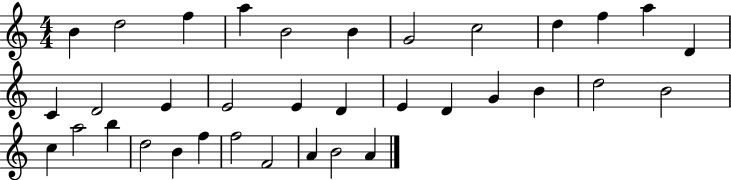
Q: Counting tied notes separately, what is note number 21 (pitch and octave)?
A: G4